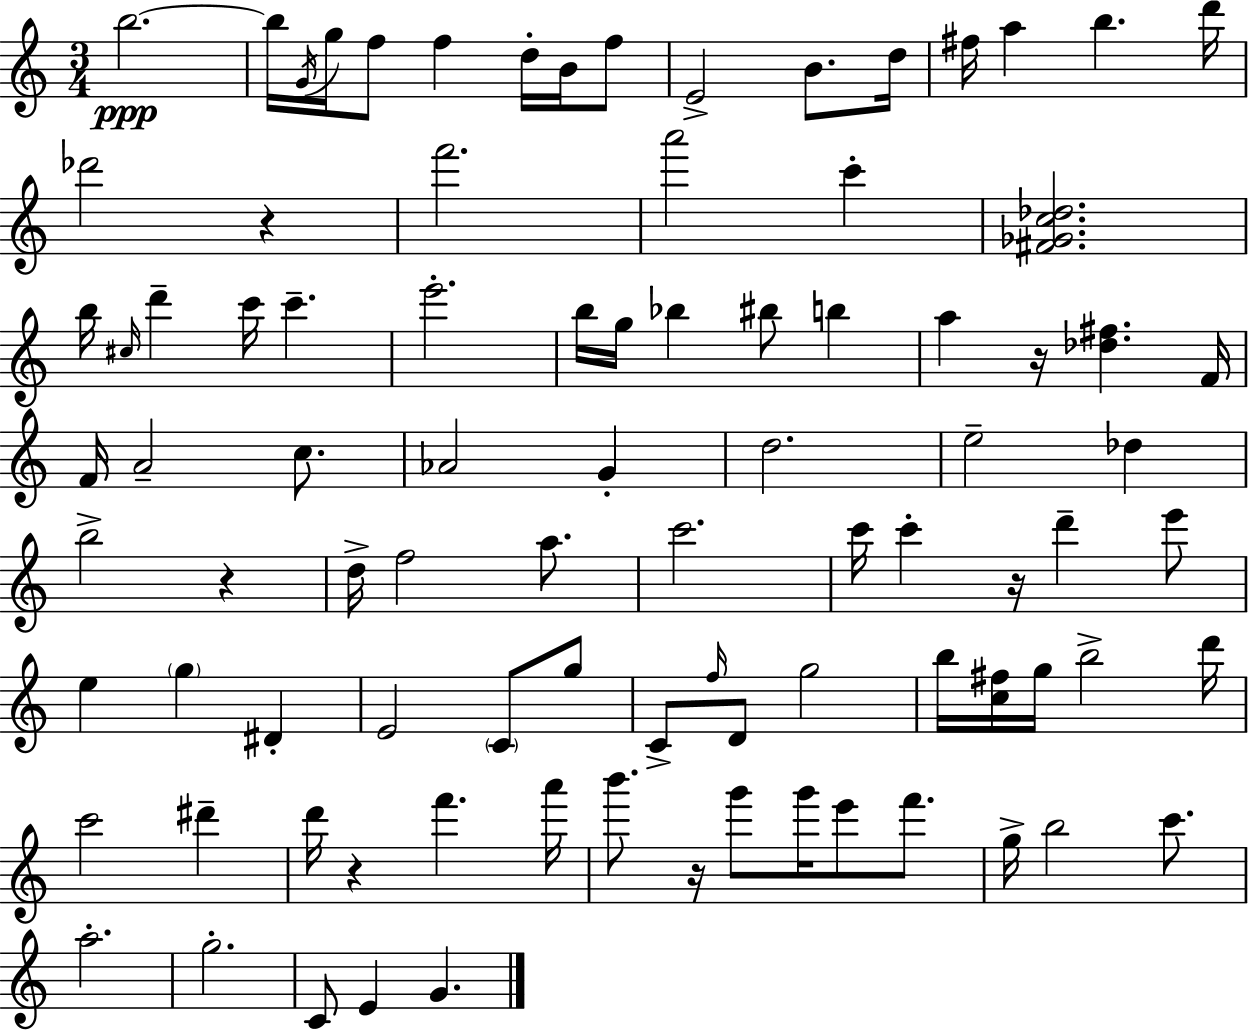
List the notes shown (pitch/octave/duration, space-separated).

B5/h. B5/s {G4/s} G5/s F5/e F5/q D5/s B4/s F5/e E4/h B4/e. D5/s F#5/s A5/q B5/q. D6/s Db6/h R/q F6/h. A6/h C6/q [F#4,Gb4,C5,Db5]/h. B5/s {C#5/s} D6/q C6/s C6/q. E6/h. B5/s G5/s Bb5/q B#5/e B5/q A5/q R/s [Db5,F#5]/q. F4/s F4/s A4/h C5/e. Ab4/h G4/q D5/h. E5/h Db5/q B5/h R/q D5/s F5/h A5/e. C6/h. C6/s C6/q R/s D6/q E6/e E5/q G5/q D#4/q E4/h C4/e G5/e C4/e {F5/s} D4/e G5/h B5/s [C5,F#5]/s G5/s B5/h D6/s C6/h D#6/q D6/s R/q F6/q. A6/s B6/e. R/s G6/e G6/s E6/e F6/e. G5/s B5/h C6/e. A5/h. G5/h. C4/e E4/q G4/q.